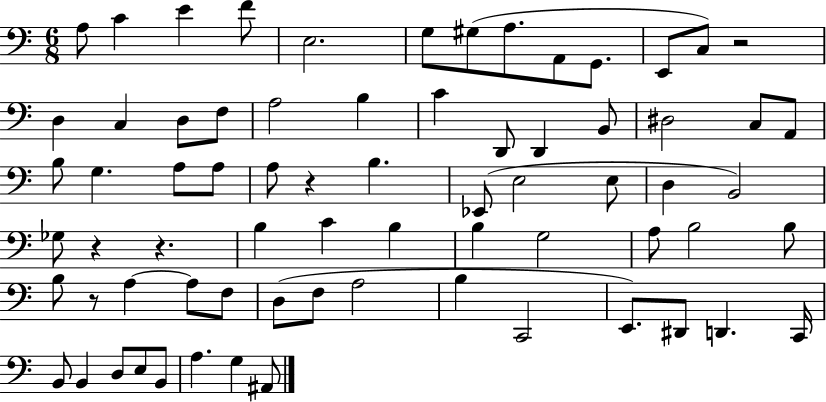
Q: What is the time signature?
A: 6/8